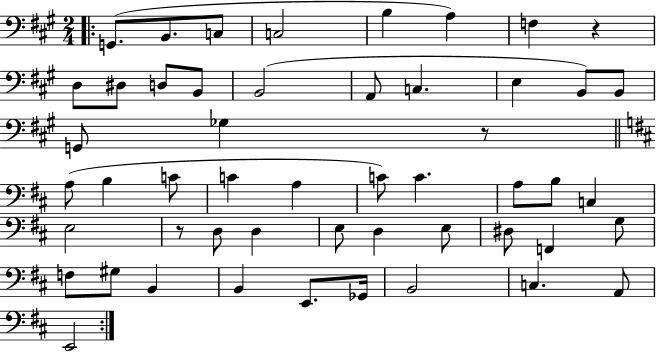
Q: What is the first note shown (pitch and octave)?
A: G2